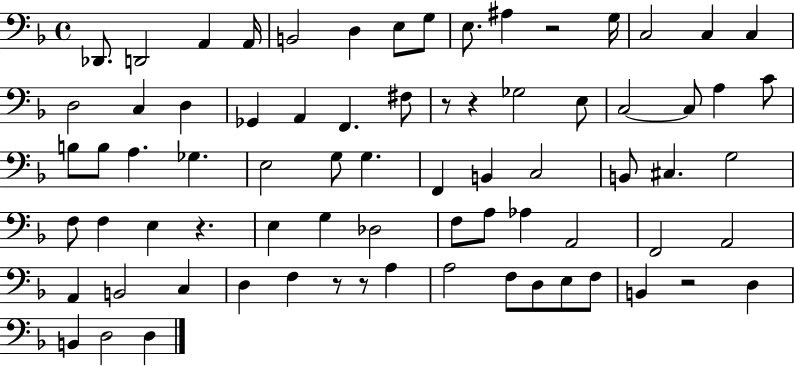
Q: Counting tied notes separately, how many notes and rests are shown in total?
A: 75